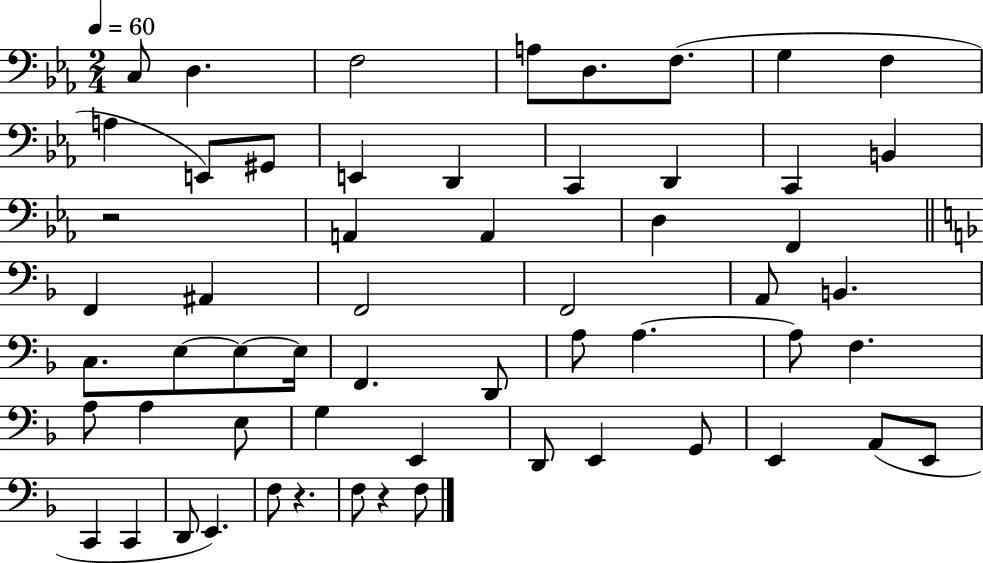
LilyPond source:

{
  \clef bass
  \numericTimeSignature
  \time 2/4
  \key ees \major
  \tempo 4 = 60
  c8 d4. | f2 | a8 d8. f8.( | g4 f4 | \break a4 e,8) gis,8 | e,4 d,4 | c,4 d,4 | c,4 b,4 | \break r2 | a,4 a,4 | d4 f,4 | \bar "||" \break \key f \major f,4 ais,4 | f,2 | f,2 | a,8 b,4. | \break c8. e8~ e8~ e16 | f,4. d,8 | a8 a4.~ | a8 f4. | \break a8 a4 e8 | g4 e,4 | d,8 e,4 g,8 | e,4 a,8( e,8 | \break c,4 c,4 | d,8 e,4.) | f8 r4. | f8 r4 f8 | \break \bar "|."
}